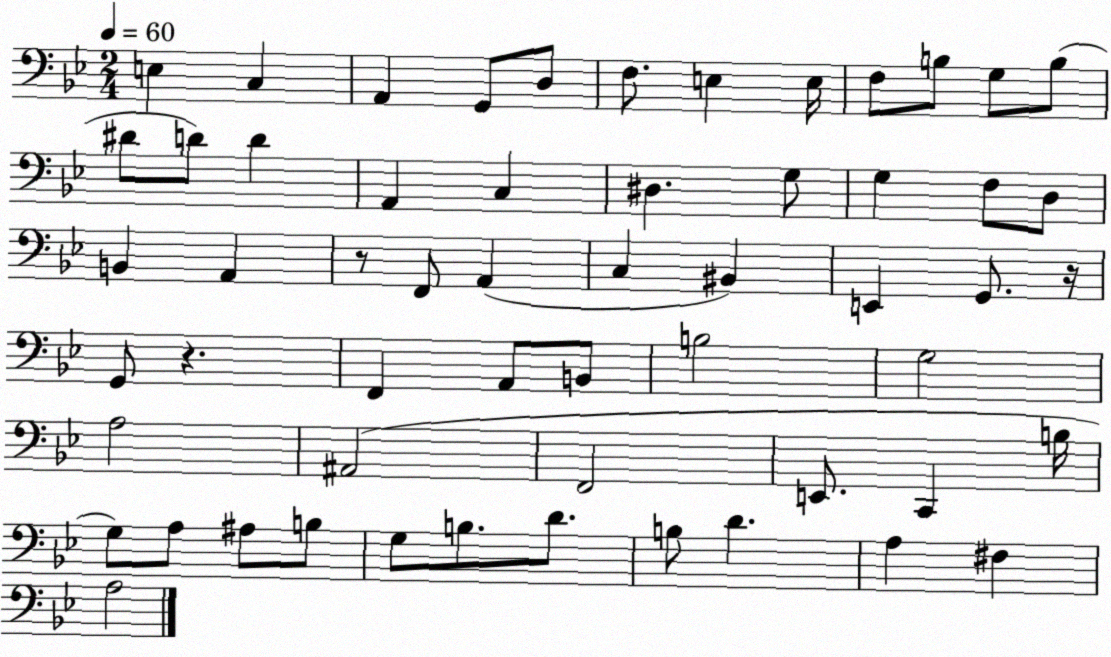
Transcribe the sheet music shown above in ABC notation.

X:1
T:
M:2/4
L:1/8
Q:1/4=60
K:Bb clef=bass
=E,2 C,2 | A,,2 G,, D, | F,3/2 =E,2 =E,/2 | F, =B, G, (=B, |
^D =D) =D2 | A,,2 C,2 | ^D,3 G, | G,2 F, D, |
=B,,2 A,,2 | z F,, (A,,2 | C,2 ^B,,2) | =E,,2 G,,3/2 z/2 |
G,, z3 | F,,2 A,, =B,, | =B,4 | G,4 |
A,4 | (^A,,4 | F,,4 | =E,,3/2 C,,2 =B,/2 |
G,) A, ^A, =B, | G, =B,3/2 D3/2 | =B, D3 | A,2 ^F,2 |
A,4 |]